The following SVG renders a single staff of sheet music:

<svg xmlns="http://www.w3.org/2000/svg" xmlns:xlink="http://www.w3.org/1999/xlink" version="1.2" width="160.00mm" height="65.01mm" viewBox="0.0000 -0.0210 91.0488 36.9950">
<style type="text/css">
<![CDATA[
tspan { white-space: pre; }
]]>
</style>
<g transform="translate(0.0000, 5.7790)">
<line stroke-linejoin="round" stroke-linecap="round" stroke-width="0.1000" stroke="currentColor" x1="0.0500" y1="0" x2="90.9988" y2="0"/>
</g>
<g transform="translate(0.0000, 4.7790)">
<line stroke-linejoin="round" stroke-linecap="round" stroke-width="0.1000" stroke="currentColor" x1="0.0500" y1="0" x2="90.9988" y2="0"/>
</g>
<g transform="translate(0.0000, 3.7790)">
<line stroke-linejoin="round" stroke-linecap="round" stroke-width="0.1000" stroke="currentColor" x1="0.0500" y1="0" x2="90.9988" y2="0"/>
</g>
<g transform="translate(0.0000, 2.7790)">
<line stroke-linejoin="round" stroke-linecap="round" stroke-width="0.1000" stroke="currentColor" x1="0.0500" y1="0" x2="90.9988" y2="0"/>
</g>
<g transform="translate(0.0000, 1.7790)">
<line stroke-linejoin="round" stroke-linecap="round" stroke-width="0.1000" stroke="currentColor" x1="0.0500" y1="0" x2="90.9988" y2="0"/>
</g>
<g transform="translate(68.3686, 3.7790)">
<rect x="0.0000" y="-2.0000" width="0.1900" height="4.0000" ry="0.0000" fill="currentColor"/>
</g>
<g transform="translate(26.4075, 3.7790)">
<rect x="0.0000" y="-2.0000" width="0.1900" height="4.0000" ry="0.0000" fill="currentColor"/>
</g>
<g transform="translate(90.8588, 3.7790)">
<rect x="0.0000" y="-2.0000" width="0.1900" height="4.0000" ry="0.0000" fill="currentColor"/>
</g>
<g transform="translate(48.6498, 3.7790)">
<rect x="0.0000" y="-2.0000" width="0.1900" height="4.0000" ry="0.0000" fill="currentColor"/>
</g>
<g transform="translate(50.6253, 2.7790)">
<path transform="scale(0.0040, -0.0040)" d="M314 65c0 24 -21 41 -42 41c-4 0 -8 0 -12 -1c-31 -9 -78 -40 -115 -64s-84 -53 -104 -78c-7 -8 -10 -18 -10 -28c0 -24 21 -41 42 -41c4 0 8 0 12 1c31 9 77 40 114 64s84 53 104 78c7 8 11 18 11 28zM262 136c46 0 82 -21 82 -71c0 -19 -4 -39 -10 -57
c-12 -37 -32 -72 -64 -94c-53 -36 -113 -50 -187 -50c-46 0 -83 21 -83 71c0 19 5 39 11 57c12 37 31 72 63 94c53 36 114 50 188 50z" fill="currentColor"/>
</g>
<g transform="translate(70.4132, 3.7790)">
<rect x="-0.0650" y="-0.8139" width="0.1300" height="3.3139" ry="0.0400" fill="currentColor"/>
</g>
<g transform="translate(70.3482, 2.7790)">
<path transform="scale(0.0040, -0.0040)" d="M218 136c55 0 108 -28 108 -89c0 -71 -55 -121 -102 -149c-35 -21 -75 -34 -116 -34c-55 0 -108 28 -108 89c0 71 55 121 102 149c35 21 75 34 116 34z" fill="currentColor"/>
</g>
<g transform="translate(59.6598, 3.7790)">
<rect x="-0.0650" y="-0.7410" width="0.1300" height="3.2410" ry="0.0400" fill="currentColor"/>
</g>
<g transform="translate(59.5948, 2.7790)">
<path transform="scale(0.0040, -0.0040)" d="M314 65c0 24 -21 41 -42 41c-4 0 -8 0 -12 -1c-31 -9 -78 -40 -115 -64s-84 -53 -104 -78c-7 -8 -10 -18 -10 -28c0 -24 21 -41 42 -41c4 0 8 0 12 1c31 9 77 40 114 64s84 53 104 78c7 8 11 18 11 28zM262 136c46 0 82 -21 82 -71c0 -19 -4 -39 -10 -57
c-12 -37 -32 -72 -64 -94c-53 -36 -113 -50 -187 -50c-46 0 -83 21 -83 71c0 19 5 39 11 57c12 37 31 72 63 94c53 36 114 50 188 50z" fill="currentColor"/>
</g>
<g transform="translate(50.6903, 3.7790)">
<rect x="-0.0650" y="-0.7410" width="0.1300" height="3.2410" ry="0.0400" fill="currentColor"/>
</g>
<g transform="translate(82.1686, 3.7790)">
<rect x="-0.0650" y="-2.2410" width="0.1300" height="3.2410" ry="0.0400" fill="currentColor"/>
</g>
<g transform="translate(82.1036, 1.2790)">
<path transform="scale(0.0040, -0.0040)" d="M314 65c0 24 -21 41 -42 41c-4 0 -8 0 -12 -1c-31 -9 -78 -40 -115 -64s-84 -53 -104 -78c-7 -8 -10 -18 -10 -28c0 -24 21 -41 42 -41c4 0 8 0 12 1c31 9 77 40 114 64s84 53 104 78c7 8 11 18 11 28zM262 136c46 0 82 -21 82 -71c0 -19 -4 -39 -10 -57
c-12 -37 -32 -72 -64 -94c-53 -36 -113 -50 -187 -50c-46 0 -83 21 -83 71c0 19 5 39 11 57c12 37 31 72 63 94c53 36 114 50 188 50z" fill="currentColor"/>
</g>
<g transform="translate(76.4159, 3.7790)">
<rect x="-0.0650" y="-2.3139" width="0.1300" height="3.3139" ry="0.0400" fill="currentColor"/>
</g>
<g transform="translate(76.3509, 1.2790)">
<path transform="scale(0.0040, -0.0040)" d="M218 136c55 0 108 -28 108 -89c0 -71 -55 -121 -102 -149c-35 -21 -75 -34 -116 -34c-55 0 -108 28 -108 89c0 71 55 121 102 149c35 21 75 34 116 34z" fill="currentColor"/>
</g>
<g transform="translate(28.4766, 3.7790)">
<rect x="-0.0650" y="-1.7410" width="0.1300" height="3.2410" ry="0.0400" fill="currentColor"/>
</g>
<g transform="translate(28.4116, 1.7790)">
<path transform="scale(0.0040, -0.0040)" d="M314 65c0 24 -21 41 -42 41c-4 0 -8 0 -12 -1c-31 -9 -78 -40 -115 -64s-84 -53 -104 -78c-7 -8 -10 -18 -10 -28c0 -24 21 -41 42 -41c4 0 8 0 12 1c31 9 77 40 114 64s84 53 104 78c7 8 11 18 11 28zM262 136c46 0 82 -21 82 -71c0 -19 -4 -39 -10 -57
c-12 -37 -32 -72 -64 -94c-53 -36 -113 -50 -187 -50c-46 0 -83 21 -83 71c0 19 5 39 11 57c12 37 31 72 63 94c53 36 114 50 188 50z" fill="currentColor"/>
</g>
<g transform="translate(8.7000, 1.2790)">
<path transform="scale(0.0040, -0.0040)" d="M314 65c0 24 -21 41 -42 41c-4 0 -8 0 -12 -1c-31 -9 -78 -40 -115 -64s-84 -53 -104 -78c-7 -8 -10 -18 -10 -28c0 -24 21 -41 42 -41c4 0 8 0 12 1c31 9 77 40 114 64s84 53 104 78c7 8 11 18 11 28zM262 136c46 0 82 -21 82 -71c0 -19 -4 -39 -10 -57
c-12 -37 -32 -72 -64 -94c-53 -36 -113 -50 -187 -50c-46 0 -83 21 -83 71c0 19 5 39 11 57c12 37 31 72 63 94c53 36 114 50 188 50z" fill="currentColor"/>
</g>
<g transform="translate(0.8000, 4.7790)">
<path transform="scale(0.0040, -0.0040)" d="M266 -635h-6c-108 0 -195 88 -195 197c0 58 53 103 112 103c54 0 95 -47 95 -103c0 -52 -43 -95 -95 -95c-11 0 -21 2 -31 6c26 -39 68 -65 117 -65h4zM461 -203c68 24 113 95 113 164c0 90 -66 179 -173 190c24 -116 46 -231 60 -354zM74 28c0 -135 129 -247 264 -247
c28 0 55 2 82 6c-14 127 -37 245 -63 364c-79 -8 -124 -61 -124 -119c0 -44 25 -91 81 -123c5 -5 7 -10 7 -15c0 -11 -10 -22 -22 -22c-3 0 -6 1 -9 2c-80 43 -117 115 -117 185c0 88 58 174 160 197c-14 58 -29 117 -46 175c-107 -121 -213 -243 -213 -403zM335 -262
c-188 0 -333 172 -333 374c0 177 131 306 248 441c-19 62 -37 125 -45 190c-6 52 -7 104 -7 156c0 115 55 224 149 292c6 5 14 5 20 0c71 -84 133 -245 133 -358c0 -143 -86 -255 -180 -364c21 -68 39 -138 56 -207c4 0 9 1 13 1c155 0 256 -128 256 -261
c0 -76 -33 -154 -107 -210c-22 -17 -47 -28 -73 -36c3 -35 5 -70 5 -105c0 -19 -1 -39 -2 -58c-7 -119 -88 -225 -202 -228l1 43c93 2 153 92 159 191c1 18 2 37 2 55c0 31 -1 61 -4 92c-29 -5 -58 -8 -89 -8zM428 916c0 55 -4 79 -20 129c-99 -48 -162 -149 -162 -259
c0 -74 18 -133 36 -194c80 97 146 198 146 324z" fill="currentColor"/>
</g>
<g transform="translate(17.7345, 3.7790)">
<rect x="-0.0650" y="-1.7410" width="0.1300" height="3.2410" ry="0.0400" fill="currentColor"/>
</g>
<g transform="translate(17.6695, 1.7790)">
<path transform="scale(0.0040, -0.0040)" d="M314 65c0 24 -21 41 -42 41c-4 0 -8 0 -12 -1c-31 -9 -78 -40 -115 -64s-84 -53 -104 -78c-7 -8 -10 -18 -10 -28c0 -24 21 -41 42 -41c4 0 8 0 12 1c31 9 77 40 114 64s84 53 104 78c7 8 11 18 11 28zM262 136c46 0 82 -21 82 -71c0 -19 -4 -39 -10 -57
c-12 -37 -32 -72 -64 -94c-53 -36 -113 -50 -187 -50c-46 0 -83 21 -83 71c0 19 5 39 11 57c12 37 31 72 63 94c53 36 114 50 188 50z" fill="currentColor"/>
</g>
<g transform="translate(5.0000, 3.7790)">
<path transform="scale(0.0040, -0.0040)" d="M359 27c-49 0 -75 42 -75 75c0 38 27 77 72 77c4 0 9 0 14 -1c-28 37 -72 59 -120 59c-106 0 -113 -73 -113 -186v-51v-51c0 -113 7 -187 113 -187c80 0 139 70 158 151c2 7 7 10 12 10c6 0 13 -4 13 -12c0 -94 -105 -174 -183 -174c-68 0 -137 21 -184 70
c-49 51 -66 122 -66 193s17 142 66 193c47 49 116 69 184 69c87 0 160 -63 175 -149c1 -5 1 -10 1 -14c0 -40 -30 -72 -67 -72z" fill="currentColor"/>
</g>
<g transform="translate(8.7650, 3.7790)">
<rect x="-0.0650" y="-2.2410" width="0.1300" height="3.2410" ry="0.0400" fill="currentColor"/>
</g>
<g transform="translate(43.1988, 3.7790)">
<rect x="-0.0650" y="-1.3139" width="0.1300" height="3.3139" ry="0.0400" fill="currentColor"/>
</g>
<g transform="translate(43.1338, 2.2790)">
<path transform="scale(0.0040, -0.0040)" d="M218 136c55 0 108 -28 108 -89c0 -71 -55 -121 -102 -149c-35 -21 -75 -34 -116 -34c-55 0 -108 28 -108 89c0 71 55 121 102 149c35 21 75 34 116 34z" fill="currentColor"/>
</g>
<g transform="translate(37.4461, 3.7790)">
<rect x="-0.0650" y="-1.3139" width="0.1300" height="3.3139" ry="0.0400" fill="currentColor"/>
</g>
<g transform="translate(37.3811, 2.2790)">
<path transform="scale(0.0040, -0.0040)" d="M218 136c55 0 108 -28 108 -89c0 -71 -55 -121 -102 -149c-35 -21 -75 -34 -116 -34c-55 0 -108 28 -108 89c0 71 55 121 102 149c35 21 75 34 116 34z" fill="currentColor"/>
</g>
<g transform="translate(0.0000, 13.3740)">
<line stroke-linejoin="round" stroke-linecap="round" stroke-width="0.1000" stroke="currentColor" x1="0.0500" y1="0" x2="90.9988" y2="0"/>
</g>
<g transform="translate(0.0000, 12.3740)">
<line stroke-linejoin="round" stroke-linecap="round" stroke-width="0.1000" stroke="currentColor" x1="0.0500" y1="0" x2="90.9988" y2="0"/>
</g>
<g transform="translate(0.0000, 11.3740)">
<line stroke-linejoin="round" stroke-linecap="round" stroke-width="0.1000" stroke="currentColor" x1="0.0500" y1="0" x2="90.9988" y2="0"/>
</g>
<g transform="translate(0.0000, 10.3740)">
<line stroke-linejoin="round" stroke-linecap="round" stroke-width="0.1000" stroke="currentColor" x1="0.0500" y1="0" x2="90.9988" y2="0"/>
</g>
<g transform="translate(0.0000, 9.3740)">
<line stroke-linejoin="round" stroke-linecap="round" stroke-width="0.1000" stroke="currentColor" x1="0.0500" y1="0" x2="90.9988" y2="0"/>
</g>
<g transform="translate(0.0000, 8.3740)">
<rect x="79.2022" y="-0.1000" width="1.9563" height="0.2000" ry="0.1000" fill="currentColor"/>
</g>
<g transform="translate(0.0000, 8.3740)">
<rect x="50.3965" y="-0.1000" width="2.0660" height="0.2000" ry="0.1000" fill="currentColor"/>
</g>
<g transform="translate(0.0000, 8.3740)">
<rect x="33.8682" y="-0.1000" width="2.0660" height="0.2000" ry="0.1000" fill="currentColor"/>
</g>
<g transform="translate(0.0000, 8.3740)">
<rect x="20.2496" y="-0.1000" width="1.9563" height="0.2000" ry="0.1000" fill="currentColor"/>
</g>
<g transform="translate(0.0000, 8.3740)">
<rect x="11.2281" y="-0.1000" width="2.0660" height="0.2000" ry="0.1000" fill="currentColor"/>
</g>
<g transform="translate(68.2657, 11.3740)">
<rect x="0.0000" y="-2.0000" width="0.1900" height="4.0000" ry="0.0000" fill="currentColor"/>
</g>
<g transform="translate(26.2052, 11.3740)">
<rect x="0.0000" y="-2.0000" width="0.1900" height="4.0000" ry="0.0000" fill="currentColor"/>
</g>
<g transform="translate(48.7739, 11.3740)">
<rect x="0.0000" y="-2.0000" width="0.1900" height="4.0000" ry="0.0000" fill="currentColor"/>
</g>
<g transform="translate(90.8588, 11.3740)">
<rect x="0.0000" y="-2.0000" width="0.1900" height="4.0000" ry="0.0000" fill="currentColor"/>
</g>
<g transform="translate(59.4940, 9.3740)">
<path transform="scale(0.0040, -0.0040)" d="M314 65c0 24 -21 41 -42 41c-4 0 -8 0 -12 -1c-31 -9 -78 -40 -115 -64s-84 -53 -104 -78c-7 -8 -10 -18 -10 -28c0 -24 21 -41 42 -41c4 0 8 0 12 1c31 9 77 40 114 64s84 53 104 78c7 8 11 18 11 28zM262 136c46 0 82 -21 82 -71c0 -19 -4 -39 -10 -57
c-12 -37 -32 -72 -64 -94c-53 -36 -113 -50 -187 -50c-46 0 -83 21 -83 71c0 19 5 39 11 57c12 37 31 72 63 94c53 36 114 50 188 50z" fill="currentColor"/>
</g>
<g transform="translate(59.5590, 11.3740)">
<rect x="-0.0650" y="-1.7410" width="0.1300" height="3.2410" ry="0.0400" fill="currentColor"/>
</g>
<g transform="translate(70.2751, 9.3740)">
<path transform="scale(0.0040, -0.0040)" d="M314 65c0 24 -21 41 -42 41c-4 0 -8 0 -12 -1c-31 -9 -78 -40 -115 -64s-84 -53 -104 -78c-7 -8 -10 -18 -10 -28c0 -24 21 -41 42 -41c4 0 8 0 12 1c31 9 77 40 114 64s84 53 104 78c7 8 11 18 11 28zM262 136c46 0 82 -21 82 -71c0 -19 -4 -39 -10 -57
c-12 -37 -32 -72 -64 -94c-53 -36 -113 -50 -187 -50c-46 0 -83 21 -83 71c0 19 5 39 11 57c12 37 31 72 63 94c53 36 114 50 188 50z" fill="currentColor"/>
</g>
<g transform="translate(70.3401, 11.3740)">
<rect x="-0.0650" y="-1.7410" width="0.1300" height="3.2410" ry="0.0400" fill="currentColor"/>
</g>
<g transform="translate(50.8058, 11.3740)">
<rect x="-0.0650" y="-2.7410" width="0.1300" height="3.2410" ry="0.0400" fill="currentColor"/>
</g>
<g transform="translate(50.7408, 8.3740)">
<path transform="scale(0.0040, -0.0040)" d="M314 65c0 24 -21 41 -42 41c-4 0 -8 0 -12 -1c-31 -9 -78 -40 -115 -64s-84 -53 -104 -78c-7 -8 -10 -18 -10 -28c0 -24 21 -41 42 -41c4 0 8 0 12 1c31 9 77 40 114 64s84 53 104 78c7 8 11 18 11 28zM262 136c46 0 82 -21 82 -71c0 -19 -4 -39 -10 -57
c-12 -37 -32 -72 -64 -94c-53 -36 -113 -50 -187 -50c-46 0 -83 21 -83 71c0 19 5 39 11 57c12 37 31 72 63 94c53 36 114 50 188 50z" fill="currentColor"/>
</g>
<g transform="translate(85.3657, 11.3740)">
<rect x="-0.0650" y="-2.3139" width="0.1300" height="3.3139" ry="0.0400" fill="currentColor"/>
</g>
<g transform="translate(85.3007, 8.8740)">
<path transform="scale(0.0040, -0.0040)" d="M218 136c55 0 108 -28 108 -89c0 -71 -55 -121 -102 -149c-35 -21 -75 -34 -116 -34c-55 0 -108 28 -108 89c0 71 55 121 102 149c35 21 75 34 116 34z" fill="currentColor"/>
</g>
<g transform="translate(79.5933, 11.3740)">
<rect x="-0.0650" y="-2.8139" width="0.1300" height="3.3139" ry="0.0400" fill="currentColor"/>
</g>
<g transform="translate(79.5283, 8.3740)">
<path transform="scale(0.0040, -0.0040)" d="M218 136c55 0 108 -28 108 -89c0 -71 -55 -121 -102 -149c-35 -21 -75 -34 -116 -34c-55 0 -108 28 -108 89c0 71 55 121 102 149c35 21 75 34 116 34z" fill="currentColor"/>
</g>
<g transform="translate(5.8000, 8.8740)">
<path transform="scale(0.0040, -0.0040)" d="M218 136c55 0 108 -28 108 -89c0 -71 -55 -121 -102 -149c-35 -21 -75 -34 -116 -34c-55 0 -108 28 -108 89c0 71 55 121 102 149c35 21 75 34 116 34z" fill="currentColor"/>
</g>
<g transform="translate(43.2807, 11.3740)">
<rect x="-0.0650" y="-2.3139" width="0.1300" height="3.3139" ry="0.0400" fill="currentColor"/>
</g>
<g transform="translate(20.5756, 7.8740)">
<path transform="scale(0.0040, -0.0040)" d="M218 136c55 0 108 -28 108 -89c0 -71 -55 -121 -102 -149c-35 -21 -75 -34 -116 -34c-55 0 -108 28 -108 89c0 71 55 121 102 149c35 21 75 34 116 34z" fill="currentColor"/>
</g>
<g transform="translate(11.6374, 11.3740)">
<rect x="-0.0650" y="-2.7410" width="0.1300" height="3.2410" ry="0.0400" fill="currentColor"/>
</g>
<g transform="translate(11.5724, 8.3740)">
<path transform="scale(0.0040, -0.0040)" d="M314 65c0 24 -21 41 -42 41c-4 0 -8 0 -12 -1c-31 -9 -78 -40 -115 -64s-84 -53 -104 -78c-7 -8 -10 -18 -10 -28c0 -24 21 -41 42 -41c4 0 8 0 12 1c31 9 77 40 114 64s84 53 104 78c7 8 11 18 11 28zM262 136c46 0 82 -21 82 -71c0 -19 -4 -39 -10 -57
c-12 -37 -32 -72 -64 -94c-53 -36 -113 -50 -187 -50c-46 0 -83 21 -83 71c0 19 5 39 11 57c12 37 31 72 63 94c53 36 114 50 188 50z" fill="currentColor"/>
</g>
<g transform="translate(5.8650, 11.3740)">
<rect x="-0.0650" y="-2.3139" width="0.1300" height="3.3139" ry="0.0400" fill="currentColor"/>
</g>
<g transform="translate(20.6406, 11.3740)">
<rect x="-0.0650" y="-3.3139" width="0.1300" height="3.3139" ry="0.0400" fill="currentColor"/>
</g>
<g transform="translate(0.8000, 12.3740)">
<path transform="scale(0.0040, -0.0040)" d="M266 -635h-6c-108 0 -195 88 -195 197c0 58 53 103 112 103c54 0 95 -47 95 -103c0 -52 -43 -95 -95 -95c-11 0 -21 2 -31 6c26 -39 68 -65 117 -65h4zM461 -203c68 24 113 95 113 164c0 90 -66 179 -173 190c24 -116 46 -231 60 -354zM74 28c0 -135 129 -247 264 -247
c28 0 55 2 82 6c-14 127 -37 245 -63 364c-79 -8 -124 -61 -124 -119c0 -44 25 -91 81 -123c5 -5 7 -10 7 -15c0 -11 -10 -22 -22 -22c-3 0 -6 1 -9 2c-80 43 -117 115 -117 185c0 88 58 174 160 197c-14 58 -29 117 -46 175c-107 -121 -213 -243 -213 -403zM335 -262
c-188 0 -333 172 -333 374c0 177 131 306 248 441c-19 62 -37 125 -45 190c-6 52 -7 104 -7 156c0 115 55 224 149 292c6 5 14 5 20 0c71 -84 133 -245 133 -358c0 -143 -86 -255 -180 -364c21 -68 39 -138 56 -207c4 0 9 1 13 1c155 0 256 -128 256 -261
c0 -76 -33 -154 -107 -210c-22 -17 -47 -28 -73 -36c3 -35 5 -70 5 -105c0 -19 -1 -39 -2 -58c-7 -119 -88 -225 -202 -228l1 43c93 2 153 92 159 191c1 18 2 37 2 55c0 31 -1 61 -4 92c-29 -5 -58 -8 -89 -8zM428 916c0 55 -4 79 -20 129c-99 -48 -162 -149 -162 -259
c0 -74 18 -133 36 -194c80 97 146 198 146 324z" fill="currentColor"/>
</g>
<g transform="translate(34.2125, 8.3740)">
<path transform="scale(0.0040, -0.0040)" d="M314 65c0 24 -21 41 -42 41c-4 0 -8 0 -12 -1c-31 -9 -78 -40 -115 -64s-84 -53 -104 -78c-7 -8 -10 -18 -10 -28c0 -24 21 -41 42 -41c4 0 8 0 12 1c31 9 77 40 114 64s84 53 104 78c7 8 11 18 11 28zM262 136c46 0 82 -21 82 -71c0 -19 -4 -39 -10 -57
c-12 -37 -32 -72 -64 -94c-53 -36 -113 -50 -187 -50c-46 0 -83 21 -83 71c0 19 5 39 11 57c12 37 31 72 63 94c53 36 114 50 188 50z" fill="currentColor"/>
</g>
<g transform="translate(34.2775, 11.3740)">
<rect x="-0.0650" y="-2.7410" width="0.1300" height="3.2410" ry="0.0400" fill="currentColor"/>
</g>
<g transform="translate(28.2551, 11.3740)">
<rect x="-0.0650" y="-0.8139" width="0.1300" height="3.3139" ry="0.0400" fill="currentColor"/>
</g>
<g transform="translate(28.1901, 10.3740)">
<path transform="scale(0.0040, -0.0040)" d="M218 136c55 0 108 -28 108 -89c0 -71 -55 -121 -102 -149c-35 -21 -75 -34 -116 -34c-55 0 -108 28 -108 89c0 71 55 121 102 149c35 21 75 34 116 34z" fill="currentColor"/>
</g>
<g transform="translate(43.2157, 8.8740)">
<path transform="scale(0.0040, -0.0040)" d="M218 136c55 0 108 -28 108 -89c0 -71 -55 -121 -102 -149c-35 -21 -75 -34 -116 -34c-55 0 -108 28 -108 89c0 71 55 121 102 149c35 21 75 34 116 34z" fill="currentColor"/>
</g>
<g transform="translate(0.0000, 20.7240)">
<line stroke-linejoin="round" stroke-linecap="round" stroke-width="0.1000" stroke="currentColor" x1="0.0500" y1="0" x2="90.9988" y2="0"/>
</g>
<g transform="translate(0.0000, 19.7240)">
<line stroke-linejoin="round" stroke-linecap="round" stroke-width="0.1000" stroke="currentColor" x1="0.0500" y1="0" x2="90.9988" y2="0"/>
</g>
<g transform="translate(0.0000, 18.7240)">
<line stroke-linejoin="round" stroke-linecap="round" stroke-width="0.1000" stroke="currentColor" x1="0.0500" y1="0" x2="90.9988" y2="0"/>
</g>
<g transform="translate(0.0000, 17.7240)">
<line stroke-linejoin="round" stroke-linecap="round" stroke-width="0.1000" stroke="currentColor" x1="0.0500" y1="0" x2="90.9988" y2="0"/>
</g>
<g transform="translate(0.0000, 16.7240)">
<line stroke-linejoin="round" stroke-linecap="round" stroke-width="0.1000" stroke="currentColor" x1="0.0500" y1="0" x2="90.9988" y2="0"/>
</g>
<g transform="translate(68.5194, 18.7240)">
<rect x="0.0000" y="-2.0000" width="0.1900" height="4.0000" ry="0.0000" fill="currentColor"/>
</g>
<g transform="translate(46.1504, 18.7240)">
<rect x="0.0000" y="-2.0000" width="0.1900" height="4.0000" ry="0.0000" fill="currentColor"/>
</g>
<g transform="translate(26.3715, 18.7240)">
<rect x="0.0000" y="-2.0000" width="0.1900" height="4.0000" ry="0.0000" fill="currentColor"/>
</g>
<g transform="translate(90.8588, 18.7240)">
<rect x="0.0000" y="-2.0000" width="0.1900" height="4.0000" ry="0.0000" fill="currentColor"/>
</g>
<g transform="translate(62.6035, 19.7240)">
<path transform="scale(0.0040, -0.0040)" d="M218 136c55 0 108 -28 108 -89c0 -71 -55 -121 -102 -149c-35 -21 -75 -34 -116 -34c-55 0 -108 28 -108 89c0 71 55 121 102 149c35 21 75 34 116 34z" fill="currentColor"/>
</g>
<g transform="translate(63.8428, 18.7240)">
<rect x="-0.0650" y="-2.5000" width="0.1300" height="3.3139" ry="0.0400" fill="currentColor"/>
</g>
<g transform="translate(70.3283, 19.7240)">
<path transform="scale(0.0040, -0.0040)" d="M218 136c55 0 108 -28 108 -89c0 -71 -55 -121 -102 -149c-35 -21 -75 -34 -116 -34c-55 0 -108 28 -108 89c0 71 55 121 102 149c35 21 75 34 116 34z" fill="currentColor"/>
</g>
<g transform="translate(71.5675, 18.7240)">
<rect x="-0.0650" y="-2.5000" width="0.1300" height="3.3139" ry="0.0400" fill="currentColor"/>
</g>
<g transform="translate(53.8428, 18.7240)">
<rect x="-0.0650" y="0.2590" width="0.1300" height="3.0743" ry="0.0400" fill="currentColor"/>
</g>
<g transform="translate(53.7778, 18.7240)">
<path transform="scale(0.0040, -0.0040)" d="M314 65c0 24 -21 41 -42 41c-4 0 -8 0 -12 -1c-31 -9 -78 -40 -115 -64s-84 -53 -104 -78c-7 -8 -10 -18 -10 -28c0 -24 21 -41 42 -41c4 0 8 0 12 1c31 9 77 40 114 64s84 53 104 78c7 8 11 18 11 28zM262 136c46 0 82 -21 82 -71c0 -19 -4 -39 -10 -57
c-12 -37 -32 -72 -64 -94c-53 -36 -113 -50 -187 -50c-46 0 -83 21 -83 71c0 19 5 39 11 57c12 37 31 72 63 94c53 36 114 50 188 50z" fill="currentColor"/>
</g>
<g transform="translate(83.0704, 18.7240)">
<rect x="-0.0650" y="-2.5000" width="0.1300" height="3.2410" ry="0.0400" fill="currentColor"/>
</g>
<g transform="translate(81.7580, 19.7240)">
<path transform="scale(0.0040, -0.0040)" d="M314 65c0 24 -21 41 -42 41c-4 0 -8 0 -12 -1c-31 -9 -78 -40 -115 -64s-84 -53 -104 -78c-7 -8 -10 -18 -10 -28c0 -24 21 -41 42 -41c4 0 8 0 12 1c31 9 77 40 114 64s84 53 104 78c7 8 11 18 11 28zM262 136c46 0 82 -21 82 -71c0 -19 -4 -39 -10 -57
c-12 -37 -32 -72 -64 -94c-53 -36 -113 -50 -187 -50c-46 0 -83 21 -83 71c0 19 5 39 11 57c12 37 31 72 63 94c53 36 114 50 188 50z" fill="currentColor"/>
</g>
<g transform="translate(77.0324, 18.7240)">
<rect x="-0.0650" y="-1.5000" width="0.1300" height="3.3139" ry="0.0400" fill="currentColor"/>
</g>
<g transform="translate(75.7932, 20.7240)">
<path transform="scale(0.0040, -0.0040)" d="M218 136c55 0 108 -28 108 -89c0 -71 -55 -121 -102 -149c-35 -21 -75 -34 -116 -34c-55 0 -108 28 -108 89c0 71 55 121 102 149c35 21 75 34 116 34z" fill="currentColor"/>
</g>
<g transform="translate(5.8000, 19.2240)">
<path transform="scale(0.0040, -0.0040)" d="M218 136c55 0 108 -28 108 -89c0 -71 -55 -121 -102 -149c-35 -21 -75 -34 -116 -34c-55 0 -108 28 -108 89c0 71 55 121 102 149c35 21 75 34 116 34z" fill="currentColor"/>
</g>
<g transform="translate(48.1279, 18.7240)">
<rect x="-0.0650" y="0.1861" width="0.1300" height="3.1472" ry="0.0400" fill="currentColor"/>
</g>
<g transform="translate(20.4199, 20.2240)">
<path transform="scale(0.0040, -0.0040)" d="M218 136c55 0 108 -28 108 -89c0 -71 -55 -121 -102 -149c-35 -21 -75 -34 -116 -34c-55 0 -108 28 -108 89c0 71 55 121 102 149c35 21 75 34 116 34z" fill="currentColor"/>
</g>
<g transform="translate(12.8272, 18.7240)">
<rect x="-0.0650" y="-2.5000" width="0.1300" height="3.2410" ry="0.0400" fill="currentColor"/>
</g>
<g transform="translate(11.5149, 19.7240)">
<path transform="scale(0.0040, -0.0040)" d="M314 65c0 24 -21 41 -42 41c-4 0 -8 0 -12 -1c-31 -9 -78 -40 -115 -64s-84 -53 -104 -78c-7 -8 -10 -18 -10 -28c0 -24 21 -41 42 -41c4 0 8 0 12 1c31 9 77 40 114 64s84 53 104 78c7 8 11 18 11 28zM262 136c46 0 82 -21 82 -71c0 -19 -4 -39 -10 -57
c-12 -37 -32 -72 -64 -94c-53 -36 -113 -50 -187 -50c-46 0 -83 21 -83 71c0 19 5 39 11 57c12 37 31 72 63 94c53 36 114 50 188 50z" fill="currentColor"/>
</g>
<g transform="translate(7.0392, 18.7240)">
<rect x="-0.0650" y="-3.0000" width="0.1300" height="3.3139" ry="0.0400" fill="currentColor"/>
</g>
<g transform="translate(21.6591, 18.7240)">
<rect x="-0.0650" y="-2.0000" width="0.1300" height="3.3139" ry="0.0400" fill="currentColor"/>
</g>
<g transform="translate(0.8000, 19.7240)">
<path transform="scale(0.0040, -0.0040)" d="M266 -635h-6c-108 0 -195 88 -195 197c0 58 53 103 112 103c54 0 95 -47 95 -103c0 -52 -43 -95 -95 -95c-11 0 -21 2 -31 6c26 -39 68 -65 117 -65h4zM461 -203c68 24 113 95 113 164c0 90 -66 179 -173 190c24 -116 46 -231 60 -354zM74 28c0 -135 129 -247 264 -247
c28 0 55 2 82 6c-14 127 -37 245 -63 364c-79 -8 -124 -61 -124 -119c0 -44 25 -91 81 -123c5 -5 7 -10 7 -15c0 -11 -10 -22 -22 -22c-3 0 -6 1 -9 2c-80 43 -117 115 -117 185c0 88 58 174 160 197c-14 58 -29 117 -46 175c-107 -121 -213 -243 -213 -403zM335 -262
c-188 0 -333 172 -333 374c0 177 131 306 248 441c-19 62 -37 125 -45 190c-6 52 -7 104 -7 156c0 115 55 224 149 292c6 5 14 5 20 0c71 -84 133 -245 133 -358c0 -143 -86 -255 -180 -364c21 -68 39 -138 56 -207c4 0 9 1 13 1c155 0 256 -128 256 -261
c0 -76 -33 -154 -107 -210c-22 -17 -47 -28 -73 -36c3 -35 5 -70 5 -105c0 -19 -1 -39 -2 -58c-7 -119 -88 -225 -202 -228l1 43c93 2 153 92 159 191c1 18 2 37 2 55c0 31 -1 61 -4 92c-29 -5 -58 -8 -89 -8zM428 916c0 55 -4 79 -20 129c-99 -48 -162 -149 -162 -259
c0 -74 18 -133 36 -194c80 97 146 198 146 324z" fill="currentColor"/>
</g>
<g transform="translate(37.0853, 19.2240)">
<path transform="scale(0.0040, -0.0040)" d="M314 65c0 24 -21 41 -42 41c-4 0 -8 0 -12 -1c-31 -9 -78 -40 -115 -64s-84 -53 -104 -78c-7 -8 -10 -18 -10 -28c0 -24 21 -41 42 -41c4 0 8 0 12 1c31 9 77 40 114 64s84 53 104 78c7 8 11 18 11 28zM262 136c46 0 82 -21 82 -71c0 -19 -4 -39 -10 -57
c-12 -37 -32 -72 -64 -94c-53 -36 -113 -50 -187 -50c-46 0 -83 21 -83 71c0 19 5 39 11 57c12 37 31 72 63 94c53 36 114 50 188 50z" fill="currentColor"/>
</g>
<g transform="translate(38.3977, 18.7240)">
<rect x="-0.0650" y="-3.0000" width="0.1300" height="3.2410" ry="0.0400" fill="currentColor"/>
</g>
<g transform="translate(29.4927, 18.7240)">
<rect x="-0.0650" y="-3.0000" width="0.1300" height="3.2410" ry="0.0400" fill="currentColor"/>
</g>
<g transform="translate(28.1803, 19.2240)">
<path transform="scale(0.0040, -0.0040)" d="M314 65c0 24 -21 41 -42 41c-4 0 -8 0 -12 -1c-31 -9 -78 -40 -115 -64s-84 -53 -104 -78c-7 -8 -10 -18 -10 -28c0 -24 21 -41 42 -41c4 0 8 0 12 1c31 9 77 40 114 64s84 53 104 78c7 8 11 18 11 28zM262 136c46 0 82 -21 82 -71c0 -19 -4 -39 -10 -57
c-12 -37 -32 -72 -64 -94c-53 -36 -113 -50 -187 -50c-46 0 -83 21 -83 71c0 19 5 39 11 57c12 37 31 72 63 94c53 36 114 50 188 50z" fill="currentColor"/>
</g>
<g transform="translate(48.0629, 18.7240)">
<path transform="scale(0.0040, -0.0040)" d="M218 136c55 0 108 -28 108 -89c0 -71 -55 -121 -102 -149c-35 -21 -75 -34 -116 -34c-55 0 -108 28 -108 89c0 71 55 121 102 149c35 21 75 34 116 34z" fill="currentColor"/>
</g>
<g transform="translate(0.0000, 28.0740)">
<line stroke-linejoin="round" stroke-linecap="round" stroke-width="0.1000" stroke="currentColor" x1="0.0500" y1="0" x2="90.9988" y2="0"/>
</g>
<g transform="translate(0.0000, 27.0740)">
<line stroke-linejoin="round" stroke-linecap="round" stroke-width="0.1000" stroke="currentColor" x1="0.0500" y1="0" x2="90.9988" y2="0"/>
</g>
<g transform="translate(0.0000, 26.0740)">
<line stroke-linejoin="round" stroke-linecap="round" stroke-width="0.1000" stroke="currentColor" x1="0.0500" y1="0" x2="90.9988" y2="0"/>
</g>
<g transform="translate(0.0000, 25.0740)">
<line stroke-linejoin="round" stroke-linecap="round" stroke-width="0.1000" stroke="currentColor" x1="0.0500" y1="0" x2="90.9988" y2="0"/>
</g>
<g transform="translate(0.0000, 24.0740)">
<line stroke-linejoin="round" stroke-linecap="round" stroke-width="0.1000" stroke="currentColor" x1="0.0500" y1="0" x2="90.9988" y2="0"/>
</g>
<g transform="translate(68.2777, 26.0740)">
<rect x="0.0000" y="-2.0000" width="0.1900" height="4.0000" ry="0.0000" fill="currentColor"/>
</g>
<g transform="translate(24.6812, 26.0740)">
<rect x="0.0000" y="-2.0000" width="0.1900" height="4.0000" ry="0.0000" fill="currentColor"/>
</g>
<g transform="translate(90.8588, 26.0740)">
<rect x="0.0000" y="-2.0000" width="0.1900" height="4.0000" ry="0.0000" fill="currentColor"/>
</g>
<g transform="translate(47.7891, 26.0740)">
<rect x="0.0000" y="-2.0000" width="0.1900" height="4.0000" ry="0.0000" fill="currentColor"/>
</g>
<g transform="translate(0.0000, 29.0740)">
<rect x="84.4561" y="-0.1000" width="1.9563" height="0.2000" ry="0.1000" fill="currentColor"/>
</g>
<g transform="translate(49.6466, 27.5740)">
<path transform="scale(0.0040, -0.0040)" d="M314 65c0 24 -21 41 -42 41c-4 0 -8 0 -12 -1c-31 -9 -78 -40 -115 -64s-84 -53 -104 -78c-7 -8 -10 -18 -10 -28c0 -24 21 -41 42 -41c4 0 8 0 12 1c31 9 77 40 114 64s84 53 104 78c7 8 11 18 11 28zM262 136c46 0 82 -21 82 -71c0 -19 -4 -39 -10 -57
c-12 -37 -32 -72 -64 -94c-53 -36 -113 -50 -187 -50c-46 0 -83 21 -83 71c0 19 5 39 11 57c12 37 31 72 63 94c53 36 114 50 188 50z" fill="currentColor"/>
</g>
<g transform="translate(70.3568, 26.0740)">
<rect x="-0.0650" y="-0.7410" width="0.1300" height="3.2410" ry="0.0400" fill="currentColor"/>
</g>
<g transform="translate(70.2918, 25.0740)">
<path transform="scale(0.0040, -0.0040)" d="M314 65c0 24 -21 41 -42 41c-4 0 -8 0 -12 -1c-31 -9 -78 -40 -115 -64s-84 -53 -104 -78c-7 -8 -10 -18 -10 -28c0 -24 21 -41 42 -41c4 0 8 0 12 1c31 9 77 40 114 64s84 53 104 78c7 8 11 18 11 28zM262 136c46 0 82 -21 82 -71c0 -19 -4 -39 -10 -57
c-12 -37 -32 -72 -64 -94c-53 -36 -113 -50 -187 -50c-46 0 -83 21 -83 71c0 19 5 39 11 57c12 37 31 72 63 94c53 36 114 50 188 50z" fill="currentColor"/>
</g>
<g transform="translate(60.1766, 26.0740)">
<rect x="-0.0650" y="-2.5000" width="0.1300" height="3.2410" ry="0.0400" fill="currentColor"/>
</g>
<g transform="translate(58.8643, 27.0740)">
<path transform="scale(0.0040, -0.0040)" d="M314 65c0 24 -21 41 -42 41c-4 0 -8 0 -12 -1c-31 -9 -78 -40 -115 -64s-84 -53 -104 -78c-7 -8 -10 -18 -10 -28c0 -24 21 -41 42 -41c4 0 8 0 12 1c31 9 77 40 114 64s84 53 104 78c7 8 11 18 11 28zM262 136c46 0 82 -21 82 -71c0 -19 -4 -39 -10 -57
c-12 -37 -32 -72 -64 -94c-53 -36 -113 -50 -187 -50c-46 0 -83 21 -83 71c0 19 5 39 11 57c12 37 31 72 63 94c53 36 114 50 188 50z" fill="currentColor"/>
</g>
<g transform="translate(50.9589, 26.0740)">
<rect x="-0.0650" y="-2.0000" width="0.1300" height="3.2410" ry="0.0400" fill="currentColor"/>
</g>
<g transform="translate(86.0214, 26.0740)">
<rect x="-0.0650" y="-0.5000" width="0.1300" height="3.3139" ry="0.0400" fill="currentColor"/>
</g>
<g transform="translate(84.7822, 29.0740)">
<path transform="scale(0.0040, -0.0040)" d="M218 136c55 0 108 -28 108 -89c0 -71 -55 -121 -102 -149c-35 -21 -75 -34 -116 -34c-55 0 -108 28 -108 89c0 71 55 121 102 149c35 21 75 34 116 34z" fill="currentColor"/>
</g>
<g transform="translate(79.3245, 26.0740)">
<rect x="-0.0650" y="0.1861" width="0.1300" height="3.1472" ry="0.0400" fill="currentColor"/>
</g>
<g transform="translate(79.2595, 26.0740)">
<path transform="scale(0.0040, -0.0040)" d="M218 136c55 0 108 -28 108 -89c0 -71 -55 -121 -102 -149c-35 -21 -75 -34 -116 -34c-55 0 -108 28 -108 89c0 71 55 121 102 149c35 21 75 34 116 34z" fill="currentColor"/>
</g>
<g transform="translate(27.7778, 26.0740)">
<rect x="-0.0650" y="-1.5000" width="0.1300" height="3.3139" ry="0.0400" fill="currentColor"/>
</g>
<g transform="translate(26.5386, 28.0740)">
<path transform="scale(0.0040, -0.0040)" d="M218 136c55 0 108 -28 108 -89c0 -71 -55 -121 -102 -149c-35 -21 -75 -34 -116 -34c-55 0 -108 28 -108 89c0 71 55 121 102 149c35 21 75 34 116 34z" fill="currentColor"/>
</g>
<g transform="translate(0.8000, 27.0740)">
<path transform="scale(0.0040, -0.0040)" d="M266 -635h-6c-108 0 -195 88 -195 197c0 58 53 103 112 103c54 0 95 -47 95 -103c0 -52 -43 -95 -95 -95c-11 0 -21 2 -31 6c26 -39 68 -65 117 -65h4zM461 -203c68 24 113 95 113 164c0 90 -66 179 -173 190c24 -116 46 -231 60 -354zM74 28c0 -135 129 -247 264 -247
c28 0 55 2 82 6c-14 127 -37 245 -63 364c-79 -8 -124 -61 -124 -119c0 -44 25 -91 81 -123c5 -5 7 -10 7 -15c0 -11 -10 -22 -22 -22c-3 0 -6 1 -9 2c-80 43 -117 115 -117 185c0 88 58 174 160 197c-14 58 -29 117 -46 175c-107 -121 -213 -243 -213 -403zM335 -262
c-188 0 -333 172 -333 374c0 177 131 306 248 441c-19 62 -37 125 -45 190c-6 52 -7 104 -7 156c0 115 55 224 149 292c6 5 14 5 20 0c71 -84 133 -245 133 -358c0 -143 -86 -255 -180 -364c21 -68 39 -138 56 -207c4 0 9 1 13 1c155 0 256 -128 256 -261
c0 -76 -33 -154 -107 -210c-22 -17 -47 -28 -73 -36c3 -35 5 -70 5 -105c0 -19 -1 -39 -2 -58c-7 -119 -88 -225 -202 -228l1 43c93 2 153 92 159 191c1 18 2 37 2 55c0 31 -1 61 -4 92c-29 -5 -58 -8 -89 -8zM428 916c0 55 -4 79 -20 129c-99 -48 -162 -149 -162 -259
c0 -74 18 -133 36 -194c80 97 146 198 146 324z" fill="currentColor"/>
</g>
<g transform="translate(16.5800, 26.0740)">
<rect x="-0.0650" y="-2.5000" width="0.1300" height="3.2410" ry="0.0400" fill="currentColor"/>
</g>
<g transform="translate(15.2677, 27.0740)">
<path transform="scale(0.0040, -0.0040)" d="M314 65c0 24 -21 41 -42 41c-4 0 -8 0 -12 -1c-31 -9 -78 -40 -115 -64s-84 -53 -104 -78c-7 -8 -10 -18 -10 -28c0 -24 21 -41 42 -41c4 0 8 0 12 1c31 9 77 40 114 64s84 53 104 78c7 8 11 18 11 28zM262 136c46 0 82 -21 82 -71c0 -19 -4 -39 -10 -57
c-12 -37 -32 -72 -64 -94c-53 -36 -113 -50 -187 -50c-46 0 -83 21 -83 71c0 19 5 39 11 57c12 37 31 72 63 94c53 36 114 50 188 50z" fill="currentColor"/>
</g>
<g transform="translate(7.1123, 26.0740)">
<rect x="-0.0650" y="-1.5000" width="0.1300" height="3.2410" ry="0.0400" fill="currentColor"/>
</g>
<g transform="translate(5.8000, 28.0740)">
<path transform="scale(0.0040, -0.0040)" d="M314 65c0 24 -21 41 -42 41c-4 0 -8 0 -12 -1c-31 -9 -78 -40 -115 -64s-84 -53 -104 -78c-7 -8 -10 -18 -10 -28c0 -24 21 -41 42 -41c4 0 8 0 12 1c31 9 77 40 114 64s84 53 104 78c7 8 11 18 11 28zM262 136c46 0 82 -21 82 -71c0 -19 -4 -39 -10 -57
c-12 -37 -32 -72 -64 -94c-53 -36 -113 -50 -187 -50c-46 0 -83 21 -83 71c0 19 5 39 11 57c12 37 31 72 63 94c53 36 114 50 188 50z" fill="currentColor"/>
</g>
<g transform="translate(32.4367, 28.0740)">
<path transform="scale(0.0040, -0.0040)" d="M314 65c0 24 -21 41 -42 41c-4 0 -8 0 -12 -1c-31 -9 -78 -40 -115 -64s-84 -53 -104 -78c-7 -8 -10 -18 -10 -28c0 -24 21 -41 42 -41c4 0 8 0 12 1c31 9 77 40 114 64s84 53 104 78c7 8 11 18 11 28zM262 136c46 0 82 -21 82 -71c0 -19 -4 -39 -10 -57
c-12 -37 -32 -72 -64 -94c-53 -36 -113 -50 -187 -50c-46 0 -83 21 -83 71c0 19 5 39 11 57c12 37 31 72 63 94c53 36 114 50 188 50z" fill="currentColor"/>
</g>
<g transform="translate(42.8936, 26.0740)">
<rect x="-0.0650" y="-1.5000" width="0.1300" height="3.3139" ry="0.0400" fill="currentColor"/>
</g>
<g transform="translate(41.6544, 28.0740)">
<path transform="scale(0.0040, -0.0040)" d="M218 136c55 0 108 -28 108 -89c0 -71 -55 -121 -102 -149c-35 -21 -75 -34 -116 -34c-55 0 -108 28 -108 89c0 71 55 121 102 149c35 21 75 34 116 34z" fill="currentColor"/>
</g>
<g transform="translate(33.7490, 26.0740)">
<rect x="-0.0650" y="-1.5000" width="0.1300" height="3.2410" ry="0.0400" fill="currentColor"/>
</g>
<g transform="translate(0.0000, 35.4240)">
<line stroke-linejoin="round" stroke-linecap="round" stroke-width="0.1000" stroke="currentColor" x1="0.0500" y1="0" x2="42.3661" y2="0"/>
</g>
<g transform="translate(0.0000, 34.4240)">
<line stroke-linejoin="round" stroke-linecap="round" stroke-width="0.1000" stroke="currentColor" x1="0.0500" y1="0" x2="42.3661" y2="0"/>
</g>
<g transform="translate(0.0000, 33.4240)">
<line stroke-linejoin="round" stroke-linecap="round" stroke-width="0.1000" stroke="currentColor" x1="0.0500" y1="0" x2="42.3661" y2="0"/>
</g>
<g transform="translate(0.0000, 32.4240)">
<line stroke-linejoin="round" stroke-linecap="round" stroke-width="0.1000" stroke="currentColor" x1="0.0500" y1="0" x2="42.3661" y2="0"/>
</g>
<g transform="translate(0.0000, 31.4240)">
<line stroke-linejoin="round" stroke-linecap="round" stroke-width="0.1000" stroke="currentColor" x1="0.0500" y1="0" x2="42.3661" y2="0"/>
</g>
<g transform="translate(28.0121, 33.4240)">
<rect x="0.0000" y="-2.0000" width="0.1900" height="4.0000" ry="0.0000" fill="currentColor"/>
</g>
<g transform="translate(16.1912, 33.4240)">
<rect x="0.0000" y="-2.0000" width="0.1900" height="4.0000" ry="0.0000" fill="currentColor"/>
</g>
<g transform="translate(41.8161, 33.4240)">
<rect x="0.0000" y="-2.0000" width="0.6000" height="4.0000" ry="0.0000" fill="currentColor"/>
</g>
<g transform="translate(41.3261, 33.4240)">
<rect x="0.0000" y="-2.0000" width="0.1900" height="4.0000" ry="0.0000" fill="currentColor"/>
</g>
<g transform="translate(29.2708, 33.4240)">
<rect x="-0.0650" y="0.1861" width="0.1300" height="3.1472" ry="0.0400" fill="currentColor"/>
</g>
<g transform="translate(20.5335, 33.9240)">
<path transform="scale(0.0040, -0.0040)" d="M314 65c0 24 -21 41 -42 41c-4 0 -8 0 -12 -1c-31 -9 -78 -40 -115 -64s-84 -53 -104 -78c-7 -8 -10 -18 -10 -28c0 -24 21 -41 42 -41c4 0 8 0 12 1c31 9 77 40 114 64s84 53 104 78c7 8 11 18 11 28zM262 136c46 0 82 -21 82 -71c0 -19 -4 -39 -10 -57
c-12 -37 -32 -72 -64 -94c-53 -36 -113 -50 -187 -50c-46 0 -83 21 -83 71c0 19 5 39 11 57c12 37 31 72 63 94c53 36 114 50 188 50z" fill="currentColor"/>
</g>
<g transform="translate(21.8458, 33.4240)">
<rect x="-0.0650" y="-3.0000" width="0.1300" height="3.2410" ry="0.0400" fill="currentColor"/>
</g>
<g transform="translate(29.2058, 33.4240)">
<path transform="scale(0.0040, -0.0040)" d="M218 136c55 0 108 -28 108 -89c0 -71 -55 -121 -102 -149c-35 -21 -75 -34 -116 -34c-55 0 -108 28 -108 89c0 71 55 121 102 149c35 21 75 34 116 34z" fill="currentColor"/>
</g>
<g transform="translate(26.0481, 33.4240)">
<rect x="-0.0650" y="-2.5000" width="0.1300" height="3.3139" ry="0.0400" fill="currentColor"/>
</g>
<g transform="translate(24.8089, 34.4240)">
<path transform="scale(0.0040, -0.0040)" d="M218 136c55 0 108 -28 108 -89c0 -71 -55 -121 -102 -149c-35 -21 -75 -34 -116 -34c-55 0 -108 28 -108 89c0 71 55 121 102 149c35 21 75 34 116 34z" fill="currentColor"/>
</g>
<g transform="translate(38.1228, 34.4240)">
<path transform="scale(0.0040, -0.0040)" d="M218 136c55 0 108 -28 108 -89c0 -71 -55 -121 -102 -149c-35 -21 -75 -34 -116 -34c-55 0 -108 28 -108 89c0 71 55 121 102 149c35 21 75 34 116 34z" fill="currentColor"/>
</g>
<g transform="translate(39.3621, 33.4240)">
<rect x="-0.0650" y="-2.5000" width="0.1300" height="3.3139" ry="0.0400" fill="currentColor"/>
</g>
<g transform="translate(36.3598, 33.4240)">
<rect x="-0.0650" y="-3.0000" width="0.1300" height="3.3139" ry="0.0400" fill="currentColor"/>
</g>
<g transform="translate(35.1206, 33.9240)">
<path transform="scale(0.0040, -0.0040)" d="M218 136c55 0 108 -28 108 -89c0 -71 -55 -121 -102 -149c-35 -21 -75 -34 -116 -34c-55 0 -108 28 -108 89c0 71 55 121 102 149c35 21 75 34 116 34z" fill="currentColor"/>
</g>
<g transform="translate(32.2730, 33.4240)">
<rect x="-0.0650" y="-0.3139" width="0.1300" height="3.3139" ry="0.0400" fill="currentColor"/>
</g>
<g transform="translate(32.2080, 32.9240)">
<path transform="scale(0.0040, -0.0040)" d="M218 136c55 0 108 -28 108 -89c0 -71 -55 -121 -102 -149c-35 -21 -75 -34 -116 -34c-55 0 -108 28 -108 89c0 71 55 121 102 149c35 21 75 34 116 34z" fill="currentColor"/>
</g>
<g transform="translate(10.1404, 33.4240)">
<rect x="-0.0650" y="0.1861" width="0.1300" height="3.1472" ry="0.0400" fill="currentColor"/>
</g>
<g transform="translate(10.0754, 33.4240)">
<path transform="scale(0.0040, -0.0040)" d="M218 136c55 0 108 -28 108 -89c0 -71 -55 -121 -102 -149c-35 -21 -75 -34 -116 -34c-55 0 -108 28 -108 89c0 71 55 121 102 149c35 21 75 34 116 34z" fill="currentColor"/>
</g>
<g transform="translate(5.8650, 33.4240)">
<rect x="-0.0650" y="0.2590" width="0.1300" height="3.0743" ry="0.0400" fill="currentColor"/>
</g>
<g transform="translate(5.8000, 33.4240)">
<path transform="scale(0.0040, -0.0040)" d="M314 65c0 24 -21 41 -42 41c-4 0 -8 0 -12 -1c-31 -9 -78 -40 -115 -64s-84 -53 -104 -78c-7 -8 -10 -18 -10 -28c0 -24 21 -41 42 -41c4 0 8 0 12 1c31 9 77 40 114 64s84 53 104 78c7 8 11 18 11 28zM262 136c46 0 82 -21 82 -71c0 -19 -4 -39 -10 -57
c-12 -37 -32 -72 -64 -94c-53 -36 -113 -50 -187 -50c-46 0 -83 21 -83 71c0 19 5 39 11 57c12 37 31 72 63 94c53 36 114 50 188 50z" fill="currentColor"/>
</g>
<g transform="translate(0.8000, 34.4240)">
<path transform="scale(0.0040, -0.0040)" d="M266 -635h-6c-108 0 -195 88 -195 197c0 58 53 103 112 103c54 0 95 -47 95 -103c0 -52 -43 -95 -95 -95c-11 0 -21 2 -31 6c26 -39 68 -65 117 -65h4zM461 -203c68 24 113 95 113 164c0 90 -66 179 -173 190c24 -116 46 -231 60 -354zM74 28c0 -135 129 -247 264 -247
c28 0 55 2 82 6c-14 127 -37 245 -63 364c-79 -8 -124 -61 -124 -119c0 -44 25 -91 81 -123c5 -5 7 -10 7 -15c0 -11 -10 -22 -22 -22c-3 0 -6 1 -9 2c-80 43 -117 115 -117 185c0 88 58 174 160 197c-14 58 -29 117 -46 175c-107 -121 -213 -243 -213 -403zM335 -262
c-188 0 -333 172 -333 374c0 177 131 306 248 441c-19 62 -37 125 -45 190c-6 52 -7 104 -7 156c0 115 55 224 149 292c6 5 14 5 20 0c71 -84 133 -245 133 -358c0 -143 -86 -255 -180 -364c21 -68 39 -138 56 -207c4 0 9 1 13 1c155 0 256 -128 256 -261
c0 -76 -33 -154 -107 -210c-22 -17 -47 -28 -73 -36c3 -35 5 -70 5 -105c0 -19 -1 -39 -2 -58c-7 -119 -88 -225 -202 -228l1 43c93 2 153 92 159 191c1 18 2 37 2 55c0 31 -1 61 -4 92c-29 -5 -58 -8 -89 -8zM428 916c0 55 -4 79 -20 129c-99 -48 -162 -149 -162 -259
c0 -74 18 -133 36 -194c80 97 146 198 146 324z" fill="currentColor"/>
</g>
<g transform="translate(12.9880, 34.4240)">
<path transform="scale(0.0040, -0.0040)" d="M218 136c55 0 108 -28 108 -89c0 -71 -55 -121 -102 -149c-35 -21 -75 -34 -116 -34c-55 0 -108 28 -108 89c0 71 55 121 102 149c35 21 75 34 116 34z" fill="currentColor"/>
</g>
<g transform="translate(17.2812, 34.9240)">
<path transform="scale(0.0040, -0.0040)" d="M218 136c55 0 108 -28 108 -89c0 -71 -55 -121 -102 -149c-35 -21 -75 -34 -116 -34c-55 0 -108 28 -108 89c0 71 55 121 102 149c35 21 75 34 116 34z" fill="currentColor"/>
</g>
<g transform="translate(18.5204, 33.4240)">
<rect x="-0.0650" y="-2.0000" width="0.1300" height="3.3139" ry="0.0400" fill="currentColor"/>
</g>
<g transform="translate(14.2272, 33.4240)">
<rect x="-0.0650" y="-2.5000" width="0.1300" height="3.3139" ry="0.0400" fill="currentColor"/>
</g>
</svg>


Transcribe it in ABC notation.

X:1
T:
M:C
L:1/8
K:C
g4 f4 | f4 e2 e2 | d4 d4 | d2 g2 g4 |
g2 a4 b2 | d2 a4 g2 | a4 f4 | f4 a2 g2 |
A2 G4 F2 | A4 A4 | B2 B4 G2 | G2 E2 G4 |
E4 G4 | E2 E4 E2 | F4 G4 | d4 B2 C2 |
B4 B2 G2 | F2 A4 G2 | B2 c2 A2 G2 |]